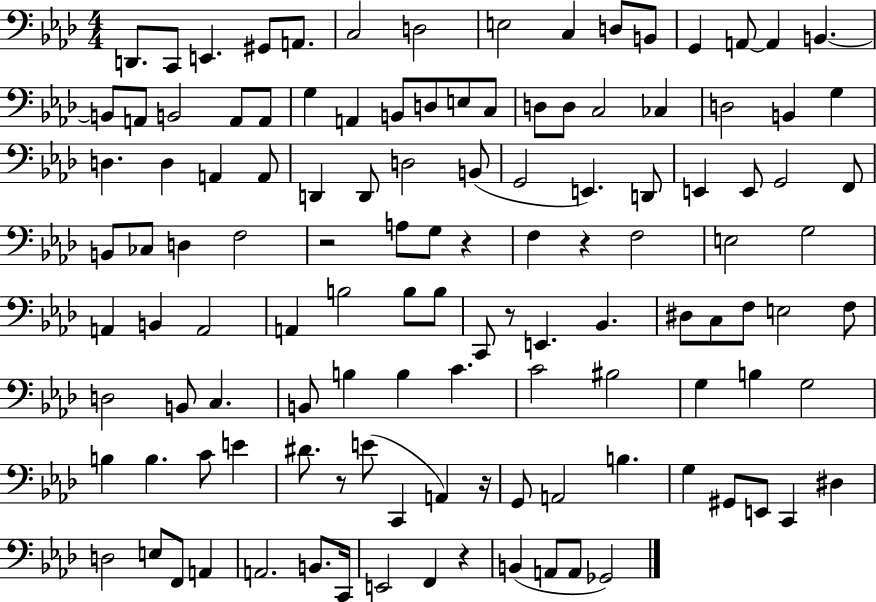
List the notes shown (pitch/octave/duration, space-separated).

D2/e. C2/e E2/q. G#2/e A2/e. C3/h D3/h E3/h C3/q D3/e B2/e G2/q A2/e A2/q B2/q. B2/e A2/e B2/h A2/e A2/e G3/q A2/q B2/e D3/e E3/e C3/e D3/e D3/e C3/h Cb3/q D3/h B2/q G3/q D3/q. D3/q A2/q A2/e D2/q D2/e D3/h B2/e G2/h E2/q. D2/e E2/q E2/e G2/h F2/e B2/e Cb3/e D3/q F3/h R/h A3/e G3/e R/q F3/q R/q F3/h E3/h G3/h A2/q B2/q A2/h A2/q B3/h B3/e B3/e C2/e R/e E2/q. Bb2/q. D#3/e C3/e F3/e E3/h F3/e D3/h B2/e C3/q. B2/e B3/q B3/q C4/q. C4/h B#3/h G3/q B3/q G3/h B3/q B3/q. C4/e E4/q D#4/e. R/e E4/e C2/q A2/q R/s G2/e A2/h B3/q. G3/q G#2/e E2/e C2/q D#3/q D3/h E3/e F2/e A2/q A2/h. B2/e. C2/s E2/h F2/q R/q B2/q A2/e A2/e Gb2/h